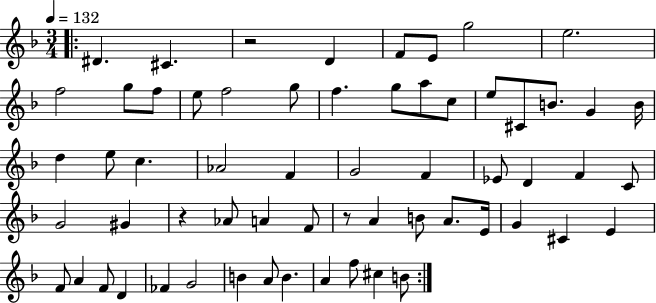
D#4/q. C#4/q. R/h D4/q F4/e E4/e G5/h E5/h. F5/h G5/e F5/e E5/e F5/h G5/e F5/q. G5/e A5/e C5/e E5/e C#4/e B4/e. G4/q B4/s D5/q E5/e C5/q. Ab4/h F4/q G4/h F4/q Eb4/e D4/q F4/q C4/e G4/h G#4/q R/q Ab4/e A4/q F4/e R/e A4/q B4/e A4/e. E4/s G4/q C#4/q E4/q F4/e A4/q F4/e D4/q Fb4/q G4/h B4/q A4/e B4/q. A4/q F5/e C#5/q B4/e